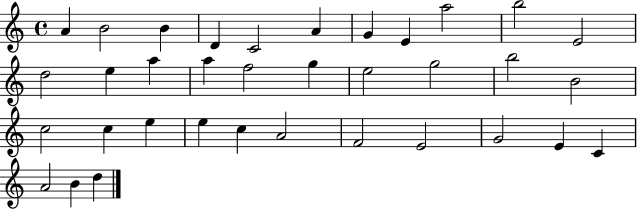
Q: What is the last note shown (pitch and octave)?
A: D5